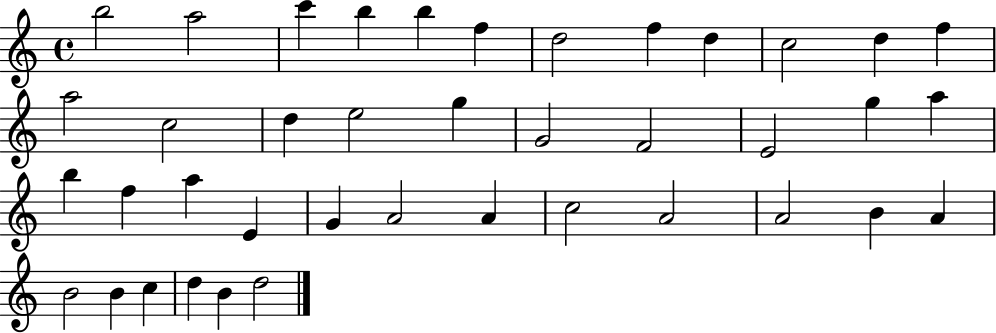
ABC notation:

X:1
T:
M:C
L:1/8
K:C
b4 a4 | c'2 b2 b2 f2 | d4 f2 d2 | c4 d2 f2 |
a4 c4 | d2 e4 g2 | G4 F4 | E4 g2 a2 |
b2 f2 a2 E2 | G2 A4 A2 | c4 A4 | A4 B2 A2 |
B4 B2 c2 | d2 B2 d4 |]